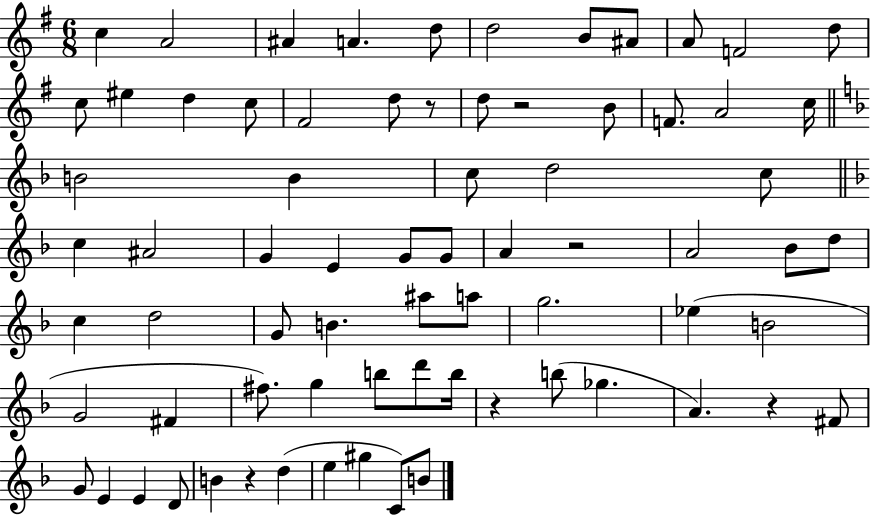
X:1
T:
M:6/8
L:1/8
K:G
c2 A4 | ^A2 =A3 d | d4 B ^A | A =F4 d |
c ^e2 d2 c | F4 d z | d z4 B | =F3/2 A4 c/2 ||
K:F
=B4 =B2 | c d4 c ||
K:F
c2 ^A4 | G2 E2 G G | A2 z4 | A4 B d |
c2 d4 | G =B3 ^a =a | g6 | (_e2 =B4 |
G4 ^F2 | ^f3/2) g2 =b d' =b/2 | z2 (=b _g3 | A3) z2 ^F |
G E2 E2 D | =B2 z2 (d2 | e2 ^g2 C) =B |]